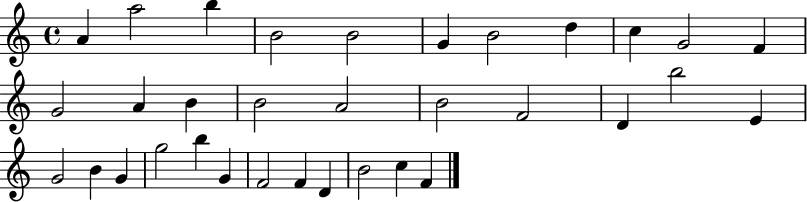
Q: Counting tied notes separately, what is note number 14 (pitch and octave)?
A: B4